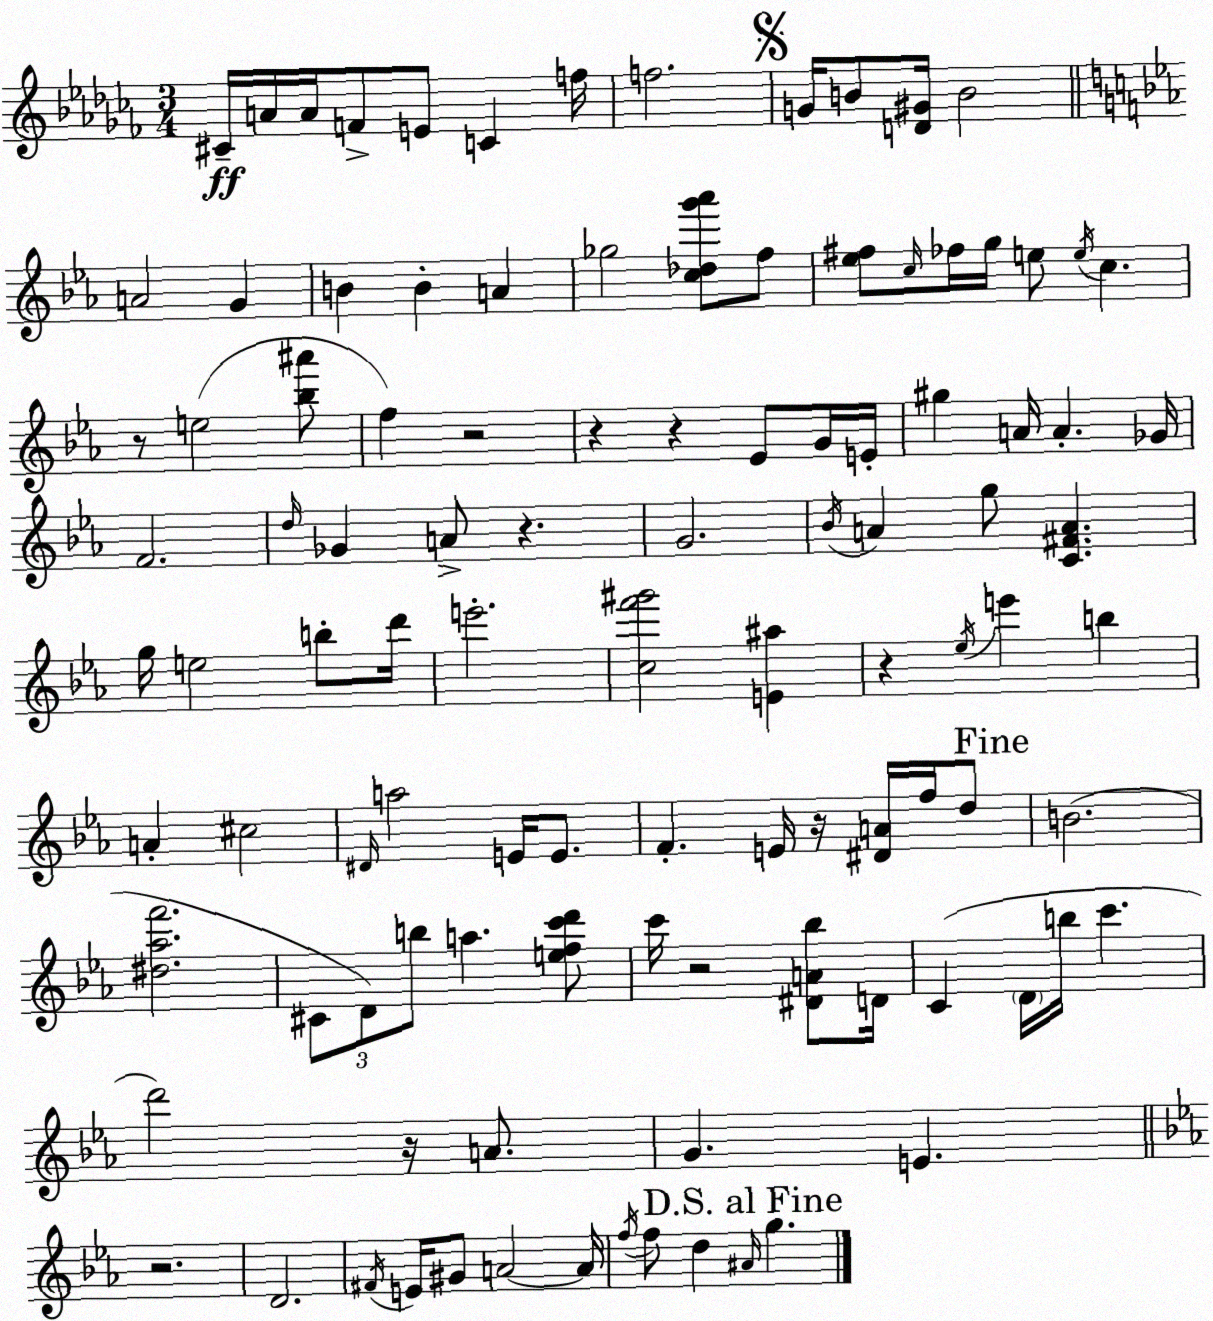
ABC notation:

X:1
T:
M:3/4
L:1/8
K:Abm
!ff!!tenuto!^C/2 =A/2 =A/2 !accent!=F =E =C2 =f/2 | =f6 !segno!| =G/2 =B [=D^G]/2 =B4 ||
K:Eb
=A4 G2 | =B2 .=B2 =A2 | _g4 [c_d=g'a'] f | [e^f] {c/2} _f/2 g/2 =e {/=e/2} c3 |
z (=e4 [b^a'] | f2) z4 | z2 z2 E G/2 .=E/2 | ^g2 =A/2 .=A3 _G/2 |
F6 | {d/2} _G2 !accent!=A z3 | G6 | {/B/2} =A2 g [C^F=A]3 |
g/2 =e4 .=b d'/2 | .=e'6 | [cf'^g']4 [=E^a]2 | z2 {/e/2} =e'2 =b2 |
.=A2 ^c4 | {^D/2} =a4 =E/2 =E3/2 | .F3 =E/2 z/2 [^D=A]/2 f/2 =d "^Fine"| (=B6 |
[^daf']6 | (3^C D) =b =a3 [=ef=c'd'] | c'/2 z4 [^D=Ab] =D/2 | (C2 D/2 =b/2 c'3 |
d'4) z/2 =A3/2 | G3 =E3 ||
K:Cm
z6 | D6 | {/^F/2} =E/2 ^G =A4- =A/2 | {/f/2} f d2 {^A/2} g3 "^D.S. al Fine"|]